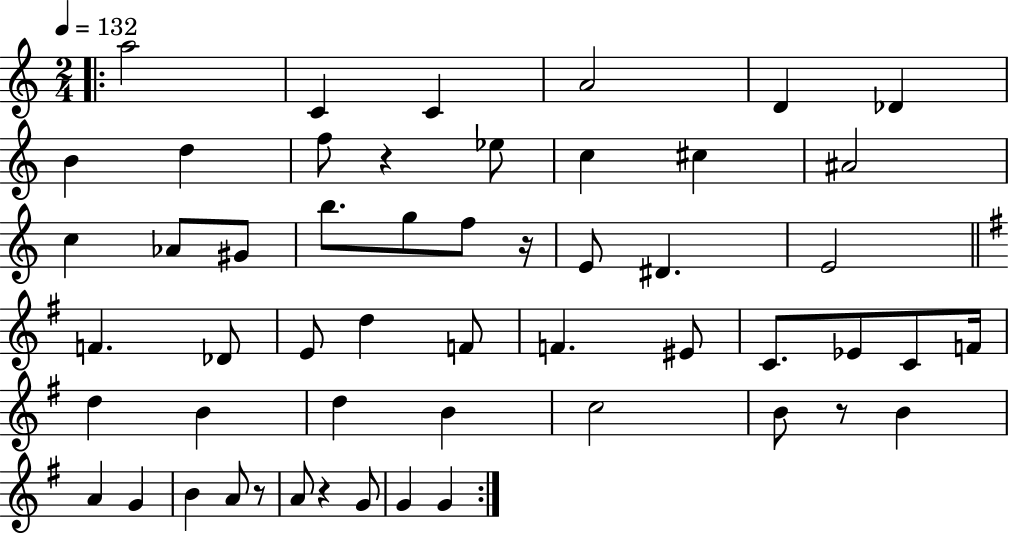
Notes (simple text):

A5/h C4/q C4/q A4/h D4/q Db4/q B4/q D5/q F5/e R/q Eb5/e C5/q C#5/q A#4/h C5/q Ab4/e G#4/e B5/e. G5/e F5/e R/s E4/e D#4/q. E4/h F4/q. Db4/e E4/e D5/q F4/e F4/q. E#4/e C4/e. Eb4/e C4/e F4/s D5/q B4/q D5/q B4/q C5/h B4/e R/e B4/q A4/q G4/q B4/q A4/e R/e A4/e R/q G4/e G4/q G4/q